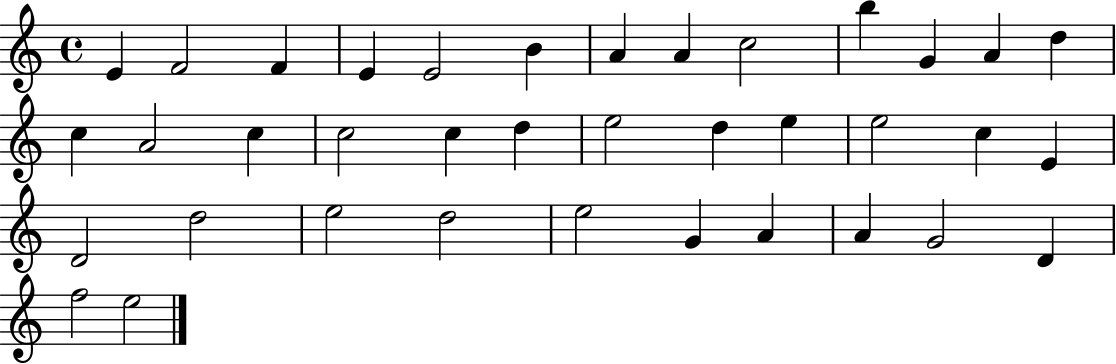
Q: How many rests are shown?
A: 0